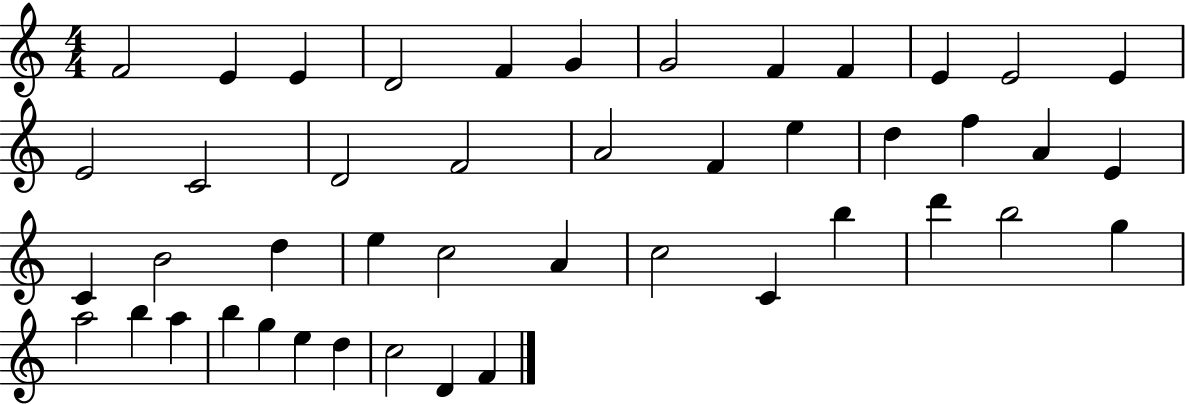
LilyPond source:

{
  \clef treble
  \numericTimeSignature
  \time 4/4
  \key c \major
  f'2 e'4 e'4 | d'2 f'4 g'4 | g'2 f'4 f'4 | e'4 e'2 e'4 | \break e'2 c'2 | d'2 f'2 | a'2 f'4 e''4 | d''4 f''4 a'4 e'4 | \break c'4 b'2 d''4 | e''4 c''2 a'4 | c''2 c'4 b''4 | d'''4 b''2 g''4 | \break a''2 b''4 a''4 | b''4 g''4 e''4 d''4 | c''2 d'4 f'4 | \bar "|."
}